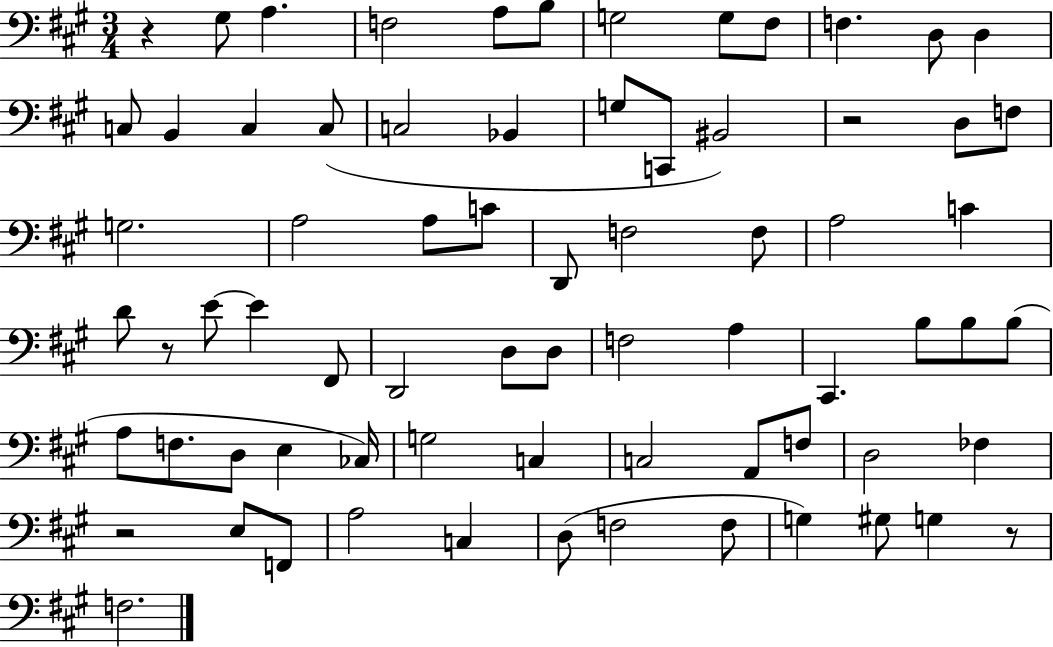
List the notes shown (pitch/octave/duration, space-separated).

R/q G#3/e A3/q. F3/h A3/e B3/e G3/h G3/e F#3/e F3/q. D3/e D3/q C3/e B2/q C3/q C3/e C3/h Bb2/q G3/e C2/e B#2/h R/h D3/e F3/e G3/h. A3/h A3/e C4/e D2/e F3/h F3/e A3/h C4/q D4/e R/e E4/e E4/q F#2/e D2/h D3/e D3/e F3/h A3/q C#2/q. B3/e B3/e B3/e A3/e F3/e. D3/e E3/q Cb3/s G3/h C3/q C3/h A2/e F3/e D3/h Fb3/q R/h E3/e F2/e A3/h C3/q D3/e F3/h F3/e G3/q G#3/e G3/q R/e F3/h.